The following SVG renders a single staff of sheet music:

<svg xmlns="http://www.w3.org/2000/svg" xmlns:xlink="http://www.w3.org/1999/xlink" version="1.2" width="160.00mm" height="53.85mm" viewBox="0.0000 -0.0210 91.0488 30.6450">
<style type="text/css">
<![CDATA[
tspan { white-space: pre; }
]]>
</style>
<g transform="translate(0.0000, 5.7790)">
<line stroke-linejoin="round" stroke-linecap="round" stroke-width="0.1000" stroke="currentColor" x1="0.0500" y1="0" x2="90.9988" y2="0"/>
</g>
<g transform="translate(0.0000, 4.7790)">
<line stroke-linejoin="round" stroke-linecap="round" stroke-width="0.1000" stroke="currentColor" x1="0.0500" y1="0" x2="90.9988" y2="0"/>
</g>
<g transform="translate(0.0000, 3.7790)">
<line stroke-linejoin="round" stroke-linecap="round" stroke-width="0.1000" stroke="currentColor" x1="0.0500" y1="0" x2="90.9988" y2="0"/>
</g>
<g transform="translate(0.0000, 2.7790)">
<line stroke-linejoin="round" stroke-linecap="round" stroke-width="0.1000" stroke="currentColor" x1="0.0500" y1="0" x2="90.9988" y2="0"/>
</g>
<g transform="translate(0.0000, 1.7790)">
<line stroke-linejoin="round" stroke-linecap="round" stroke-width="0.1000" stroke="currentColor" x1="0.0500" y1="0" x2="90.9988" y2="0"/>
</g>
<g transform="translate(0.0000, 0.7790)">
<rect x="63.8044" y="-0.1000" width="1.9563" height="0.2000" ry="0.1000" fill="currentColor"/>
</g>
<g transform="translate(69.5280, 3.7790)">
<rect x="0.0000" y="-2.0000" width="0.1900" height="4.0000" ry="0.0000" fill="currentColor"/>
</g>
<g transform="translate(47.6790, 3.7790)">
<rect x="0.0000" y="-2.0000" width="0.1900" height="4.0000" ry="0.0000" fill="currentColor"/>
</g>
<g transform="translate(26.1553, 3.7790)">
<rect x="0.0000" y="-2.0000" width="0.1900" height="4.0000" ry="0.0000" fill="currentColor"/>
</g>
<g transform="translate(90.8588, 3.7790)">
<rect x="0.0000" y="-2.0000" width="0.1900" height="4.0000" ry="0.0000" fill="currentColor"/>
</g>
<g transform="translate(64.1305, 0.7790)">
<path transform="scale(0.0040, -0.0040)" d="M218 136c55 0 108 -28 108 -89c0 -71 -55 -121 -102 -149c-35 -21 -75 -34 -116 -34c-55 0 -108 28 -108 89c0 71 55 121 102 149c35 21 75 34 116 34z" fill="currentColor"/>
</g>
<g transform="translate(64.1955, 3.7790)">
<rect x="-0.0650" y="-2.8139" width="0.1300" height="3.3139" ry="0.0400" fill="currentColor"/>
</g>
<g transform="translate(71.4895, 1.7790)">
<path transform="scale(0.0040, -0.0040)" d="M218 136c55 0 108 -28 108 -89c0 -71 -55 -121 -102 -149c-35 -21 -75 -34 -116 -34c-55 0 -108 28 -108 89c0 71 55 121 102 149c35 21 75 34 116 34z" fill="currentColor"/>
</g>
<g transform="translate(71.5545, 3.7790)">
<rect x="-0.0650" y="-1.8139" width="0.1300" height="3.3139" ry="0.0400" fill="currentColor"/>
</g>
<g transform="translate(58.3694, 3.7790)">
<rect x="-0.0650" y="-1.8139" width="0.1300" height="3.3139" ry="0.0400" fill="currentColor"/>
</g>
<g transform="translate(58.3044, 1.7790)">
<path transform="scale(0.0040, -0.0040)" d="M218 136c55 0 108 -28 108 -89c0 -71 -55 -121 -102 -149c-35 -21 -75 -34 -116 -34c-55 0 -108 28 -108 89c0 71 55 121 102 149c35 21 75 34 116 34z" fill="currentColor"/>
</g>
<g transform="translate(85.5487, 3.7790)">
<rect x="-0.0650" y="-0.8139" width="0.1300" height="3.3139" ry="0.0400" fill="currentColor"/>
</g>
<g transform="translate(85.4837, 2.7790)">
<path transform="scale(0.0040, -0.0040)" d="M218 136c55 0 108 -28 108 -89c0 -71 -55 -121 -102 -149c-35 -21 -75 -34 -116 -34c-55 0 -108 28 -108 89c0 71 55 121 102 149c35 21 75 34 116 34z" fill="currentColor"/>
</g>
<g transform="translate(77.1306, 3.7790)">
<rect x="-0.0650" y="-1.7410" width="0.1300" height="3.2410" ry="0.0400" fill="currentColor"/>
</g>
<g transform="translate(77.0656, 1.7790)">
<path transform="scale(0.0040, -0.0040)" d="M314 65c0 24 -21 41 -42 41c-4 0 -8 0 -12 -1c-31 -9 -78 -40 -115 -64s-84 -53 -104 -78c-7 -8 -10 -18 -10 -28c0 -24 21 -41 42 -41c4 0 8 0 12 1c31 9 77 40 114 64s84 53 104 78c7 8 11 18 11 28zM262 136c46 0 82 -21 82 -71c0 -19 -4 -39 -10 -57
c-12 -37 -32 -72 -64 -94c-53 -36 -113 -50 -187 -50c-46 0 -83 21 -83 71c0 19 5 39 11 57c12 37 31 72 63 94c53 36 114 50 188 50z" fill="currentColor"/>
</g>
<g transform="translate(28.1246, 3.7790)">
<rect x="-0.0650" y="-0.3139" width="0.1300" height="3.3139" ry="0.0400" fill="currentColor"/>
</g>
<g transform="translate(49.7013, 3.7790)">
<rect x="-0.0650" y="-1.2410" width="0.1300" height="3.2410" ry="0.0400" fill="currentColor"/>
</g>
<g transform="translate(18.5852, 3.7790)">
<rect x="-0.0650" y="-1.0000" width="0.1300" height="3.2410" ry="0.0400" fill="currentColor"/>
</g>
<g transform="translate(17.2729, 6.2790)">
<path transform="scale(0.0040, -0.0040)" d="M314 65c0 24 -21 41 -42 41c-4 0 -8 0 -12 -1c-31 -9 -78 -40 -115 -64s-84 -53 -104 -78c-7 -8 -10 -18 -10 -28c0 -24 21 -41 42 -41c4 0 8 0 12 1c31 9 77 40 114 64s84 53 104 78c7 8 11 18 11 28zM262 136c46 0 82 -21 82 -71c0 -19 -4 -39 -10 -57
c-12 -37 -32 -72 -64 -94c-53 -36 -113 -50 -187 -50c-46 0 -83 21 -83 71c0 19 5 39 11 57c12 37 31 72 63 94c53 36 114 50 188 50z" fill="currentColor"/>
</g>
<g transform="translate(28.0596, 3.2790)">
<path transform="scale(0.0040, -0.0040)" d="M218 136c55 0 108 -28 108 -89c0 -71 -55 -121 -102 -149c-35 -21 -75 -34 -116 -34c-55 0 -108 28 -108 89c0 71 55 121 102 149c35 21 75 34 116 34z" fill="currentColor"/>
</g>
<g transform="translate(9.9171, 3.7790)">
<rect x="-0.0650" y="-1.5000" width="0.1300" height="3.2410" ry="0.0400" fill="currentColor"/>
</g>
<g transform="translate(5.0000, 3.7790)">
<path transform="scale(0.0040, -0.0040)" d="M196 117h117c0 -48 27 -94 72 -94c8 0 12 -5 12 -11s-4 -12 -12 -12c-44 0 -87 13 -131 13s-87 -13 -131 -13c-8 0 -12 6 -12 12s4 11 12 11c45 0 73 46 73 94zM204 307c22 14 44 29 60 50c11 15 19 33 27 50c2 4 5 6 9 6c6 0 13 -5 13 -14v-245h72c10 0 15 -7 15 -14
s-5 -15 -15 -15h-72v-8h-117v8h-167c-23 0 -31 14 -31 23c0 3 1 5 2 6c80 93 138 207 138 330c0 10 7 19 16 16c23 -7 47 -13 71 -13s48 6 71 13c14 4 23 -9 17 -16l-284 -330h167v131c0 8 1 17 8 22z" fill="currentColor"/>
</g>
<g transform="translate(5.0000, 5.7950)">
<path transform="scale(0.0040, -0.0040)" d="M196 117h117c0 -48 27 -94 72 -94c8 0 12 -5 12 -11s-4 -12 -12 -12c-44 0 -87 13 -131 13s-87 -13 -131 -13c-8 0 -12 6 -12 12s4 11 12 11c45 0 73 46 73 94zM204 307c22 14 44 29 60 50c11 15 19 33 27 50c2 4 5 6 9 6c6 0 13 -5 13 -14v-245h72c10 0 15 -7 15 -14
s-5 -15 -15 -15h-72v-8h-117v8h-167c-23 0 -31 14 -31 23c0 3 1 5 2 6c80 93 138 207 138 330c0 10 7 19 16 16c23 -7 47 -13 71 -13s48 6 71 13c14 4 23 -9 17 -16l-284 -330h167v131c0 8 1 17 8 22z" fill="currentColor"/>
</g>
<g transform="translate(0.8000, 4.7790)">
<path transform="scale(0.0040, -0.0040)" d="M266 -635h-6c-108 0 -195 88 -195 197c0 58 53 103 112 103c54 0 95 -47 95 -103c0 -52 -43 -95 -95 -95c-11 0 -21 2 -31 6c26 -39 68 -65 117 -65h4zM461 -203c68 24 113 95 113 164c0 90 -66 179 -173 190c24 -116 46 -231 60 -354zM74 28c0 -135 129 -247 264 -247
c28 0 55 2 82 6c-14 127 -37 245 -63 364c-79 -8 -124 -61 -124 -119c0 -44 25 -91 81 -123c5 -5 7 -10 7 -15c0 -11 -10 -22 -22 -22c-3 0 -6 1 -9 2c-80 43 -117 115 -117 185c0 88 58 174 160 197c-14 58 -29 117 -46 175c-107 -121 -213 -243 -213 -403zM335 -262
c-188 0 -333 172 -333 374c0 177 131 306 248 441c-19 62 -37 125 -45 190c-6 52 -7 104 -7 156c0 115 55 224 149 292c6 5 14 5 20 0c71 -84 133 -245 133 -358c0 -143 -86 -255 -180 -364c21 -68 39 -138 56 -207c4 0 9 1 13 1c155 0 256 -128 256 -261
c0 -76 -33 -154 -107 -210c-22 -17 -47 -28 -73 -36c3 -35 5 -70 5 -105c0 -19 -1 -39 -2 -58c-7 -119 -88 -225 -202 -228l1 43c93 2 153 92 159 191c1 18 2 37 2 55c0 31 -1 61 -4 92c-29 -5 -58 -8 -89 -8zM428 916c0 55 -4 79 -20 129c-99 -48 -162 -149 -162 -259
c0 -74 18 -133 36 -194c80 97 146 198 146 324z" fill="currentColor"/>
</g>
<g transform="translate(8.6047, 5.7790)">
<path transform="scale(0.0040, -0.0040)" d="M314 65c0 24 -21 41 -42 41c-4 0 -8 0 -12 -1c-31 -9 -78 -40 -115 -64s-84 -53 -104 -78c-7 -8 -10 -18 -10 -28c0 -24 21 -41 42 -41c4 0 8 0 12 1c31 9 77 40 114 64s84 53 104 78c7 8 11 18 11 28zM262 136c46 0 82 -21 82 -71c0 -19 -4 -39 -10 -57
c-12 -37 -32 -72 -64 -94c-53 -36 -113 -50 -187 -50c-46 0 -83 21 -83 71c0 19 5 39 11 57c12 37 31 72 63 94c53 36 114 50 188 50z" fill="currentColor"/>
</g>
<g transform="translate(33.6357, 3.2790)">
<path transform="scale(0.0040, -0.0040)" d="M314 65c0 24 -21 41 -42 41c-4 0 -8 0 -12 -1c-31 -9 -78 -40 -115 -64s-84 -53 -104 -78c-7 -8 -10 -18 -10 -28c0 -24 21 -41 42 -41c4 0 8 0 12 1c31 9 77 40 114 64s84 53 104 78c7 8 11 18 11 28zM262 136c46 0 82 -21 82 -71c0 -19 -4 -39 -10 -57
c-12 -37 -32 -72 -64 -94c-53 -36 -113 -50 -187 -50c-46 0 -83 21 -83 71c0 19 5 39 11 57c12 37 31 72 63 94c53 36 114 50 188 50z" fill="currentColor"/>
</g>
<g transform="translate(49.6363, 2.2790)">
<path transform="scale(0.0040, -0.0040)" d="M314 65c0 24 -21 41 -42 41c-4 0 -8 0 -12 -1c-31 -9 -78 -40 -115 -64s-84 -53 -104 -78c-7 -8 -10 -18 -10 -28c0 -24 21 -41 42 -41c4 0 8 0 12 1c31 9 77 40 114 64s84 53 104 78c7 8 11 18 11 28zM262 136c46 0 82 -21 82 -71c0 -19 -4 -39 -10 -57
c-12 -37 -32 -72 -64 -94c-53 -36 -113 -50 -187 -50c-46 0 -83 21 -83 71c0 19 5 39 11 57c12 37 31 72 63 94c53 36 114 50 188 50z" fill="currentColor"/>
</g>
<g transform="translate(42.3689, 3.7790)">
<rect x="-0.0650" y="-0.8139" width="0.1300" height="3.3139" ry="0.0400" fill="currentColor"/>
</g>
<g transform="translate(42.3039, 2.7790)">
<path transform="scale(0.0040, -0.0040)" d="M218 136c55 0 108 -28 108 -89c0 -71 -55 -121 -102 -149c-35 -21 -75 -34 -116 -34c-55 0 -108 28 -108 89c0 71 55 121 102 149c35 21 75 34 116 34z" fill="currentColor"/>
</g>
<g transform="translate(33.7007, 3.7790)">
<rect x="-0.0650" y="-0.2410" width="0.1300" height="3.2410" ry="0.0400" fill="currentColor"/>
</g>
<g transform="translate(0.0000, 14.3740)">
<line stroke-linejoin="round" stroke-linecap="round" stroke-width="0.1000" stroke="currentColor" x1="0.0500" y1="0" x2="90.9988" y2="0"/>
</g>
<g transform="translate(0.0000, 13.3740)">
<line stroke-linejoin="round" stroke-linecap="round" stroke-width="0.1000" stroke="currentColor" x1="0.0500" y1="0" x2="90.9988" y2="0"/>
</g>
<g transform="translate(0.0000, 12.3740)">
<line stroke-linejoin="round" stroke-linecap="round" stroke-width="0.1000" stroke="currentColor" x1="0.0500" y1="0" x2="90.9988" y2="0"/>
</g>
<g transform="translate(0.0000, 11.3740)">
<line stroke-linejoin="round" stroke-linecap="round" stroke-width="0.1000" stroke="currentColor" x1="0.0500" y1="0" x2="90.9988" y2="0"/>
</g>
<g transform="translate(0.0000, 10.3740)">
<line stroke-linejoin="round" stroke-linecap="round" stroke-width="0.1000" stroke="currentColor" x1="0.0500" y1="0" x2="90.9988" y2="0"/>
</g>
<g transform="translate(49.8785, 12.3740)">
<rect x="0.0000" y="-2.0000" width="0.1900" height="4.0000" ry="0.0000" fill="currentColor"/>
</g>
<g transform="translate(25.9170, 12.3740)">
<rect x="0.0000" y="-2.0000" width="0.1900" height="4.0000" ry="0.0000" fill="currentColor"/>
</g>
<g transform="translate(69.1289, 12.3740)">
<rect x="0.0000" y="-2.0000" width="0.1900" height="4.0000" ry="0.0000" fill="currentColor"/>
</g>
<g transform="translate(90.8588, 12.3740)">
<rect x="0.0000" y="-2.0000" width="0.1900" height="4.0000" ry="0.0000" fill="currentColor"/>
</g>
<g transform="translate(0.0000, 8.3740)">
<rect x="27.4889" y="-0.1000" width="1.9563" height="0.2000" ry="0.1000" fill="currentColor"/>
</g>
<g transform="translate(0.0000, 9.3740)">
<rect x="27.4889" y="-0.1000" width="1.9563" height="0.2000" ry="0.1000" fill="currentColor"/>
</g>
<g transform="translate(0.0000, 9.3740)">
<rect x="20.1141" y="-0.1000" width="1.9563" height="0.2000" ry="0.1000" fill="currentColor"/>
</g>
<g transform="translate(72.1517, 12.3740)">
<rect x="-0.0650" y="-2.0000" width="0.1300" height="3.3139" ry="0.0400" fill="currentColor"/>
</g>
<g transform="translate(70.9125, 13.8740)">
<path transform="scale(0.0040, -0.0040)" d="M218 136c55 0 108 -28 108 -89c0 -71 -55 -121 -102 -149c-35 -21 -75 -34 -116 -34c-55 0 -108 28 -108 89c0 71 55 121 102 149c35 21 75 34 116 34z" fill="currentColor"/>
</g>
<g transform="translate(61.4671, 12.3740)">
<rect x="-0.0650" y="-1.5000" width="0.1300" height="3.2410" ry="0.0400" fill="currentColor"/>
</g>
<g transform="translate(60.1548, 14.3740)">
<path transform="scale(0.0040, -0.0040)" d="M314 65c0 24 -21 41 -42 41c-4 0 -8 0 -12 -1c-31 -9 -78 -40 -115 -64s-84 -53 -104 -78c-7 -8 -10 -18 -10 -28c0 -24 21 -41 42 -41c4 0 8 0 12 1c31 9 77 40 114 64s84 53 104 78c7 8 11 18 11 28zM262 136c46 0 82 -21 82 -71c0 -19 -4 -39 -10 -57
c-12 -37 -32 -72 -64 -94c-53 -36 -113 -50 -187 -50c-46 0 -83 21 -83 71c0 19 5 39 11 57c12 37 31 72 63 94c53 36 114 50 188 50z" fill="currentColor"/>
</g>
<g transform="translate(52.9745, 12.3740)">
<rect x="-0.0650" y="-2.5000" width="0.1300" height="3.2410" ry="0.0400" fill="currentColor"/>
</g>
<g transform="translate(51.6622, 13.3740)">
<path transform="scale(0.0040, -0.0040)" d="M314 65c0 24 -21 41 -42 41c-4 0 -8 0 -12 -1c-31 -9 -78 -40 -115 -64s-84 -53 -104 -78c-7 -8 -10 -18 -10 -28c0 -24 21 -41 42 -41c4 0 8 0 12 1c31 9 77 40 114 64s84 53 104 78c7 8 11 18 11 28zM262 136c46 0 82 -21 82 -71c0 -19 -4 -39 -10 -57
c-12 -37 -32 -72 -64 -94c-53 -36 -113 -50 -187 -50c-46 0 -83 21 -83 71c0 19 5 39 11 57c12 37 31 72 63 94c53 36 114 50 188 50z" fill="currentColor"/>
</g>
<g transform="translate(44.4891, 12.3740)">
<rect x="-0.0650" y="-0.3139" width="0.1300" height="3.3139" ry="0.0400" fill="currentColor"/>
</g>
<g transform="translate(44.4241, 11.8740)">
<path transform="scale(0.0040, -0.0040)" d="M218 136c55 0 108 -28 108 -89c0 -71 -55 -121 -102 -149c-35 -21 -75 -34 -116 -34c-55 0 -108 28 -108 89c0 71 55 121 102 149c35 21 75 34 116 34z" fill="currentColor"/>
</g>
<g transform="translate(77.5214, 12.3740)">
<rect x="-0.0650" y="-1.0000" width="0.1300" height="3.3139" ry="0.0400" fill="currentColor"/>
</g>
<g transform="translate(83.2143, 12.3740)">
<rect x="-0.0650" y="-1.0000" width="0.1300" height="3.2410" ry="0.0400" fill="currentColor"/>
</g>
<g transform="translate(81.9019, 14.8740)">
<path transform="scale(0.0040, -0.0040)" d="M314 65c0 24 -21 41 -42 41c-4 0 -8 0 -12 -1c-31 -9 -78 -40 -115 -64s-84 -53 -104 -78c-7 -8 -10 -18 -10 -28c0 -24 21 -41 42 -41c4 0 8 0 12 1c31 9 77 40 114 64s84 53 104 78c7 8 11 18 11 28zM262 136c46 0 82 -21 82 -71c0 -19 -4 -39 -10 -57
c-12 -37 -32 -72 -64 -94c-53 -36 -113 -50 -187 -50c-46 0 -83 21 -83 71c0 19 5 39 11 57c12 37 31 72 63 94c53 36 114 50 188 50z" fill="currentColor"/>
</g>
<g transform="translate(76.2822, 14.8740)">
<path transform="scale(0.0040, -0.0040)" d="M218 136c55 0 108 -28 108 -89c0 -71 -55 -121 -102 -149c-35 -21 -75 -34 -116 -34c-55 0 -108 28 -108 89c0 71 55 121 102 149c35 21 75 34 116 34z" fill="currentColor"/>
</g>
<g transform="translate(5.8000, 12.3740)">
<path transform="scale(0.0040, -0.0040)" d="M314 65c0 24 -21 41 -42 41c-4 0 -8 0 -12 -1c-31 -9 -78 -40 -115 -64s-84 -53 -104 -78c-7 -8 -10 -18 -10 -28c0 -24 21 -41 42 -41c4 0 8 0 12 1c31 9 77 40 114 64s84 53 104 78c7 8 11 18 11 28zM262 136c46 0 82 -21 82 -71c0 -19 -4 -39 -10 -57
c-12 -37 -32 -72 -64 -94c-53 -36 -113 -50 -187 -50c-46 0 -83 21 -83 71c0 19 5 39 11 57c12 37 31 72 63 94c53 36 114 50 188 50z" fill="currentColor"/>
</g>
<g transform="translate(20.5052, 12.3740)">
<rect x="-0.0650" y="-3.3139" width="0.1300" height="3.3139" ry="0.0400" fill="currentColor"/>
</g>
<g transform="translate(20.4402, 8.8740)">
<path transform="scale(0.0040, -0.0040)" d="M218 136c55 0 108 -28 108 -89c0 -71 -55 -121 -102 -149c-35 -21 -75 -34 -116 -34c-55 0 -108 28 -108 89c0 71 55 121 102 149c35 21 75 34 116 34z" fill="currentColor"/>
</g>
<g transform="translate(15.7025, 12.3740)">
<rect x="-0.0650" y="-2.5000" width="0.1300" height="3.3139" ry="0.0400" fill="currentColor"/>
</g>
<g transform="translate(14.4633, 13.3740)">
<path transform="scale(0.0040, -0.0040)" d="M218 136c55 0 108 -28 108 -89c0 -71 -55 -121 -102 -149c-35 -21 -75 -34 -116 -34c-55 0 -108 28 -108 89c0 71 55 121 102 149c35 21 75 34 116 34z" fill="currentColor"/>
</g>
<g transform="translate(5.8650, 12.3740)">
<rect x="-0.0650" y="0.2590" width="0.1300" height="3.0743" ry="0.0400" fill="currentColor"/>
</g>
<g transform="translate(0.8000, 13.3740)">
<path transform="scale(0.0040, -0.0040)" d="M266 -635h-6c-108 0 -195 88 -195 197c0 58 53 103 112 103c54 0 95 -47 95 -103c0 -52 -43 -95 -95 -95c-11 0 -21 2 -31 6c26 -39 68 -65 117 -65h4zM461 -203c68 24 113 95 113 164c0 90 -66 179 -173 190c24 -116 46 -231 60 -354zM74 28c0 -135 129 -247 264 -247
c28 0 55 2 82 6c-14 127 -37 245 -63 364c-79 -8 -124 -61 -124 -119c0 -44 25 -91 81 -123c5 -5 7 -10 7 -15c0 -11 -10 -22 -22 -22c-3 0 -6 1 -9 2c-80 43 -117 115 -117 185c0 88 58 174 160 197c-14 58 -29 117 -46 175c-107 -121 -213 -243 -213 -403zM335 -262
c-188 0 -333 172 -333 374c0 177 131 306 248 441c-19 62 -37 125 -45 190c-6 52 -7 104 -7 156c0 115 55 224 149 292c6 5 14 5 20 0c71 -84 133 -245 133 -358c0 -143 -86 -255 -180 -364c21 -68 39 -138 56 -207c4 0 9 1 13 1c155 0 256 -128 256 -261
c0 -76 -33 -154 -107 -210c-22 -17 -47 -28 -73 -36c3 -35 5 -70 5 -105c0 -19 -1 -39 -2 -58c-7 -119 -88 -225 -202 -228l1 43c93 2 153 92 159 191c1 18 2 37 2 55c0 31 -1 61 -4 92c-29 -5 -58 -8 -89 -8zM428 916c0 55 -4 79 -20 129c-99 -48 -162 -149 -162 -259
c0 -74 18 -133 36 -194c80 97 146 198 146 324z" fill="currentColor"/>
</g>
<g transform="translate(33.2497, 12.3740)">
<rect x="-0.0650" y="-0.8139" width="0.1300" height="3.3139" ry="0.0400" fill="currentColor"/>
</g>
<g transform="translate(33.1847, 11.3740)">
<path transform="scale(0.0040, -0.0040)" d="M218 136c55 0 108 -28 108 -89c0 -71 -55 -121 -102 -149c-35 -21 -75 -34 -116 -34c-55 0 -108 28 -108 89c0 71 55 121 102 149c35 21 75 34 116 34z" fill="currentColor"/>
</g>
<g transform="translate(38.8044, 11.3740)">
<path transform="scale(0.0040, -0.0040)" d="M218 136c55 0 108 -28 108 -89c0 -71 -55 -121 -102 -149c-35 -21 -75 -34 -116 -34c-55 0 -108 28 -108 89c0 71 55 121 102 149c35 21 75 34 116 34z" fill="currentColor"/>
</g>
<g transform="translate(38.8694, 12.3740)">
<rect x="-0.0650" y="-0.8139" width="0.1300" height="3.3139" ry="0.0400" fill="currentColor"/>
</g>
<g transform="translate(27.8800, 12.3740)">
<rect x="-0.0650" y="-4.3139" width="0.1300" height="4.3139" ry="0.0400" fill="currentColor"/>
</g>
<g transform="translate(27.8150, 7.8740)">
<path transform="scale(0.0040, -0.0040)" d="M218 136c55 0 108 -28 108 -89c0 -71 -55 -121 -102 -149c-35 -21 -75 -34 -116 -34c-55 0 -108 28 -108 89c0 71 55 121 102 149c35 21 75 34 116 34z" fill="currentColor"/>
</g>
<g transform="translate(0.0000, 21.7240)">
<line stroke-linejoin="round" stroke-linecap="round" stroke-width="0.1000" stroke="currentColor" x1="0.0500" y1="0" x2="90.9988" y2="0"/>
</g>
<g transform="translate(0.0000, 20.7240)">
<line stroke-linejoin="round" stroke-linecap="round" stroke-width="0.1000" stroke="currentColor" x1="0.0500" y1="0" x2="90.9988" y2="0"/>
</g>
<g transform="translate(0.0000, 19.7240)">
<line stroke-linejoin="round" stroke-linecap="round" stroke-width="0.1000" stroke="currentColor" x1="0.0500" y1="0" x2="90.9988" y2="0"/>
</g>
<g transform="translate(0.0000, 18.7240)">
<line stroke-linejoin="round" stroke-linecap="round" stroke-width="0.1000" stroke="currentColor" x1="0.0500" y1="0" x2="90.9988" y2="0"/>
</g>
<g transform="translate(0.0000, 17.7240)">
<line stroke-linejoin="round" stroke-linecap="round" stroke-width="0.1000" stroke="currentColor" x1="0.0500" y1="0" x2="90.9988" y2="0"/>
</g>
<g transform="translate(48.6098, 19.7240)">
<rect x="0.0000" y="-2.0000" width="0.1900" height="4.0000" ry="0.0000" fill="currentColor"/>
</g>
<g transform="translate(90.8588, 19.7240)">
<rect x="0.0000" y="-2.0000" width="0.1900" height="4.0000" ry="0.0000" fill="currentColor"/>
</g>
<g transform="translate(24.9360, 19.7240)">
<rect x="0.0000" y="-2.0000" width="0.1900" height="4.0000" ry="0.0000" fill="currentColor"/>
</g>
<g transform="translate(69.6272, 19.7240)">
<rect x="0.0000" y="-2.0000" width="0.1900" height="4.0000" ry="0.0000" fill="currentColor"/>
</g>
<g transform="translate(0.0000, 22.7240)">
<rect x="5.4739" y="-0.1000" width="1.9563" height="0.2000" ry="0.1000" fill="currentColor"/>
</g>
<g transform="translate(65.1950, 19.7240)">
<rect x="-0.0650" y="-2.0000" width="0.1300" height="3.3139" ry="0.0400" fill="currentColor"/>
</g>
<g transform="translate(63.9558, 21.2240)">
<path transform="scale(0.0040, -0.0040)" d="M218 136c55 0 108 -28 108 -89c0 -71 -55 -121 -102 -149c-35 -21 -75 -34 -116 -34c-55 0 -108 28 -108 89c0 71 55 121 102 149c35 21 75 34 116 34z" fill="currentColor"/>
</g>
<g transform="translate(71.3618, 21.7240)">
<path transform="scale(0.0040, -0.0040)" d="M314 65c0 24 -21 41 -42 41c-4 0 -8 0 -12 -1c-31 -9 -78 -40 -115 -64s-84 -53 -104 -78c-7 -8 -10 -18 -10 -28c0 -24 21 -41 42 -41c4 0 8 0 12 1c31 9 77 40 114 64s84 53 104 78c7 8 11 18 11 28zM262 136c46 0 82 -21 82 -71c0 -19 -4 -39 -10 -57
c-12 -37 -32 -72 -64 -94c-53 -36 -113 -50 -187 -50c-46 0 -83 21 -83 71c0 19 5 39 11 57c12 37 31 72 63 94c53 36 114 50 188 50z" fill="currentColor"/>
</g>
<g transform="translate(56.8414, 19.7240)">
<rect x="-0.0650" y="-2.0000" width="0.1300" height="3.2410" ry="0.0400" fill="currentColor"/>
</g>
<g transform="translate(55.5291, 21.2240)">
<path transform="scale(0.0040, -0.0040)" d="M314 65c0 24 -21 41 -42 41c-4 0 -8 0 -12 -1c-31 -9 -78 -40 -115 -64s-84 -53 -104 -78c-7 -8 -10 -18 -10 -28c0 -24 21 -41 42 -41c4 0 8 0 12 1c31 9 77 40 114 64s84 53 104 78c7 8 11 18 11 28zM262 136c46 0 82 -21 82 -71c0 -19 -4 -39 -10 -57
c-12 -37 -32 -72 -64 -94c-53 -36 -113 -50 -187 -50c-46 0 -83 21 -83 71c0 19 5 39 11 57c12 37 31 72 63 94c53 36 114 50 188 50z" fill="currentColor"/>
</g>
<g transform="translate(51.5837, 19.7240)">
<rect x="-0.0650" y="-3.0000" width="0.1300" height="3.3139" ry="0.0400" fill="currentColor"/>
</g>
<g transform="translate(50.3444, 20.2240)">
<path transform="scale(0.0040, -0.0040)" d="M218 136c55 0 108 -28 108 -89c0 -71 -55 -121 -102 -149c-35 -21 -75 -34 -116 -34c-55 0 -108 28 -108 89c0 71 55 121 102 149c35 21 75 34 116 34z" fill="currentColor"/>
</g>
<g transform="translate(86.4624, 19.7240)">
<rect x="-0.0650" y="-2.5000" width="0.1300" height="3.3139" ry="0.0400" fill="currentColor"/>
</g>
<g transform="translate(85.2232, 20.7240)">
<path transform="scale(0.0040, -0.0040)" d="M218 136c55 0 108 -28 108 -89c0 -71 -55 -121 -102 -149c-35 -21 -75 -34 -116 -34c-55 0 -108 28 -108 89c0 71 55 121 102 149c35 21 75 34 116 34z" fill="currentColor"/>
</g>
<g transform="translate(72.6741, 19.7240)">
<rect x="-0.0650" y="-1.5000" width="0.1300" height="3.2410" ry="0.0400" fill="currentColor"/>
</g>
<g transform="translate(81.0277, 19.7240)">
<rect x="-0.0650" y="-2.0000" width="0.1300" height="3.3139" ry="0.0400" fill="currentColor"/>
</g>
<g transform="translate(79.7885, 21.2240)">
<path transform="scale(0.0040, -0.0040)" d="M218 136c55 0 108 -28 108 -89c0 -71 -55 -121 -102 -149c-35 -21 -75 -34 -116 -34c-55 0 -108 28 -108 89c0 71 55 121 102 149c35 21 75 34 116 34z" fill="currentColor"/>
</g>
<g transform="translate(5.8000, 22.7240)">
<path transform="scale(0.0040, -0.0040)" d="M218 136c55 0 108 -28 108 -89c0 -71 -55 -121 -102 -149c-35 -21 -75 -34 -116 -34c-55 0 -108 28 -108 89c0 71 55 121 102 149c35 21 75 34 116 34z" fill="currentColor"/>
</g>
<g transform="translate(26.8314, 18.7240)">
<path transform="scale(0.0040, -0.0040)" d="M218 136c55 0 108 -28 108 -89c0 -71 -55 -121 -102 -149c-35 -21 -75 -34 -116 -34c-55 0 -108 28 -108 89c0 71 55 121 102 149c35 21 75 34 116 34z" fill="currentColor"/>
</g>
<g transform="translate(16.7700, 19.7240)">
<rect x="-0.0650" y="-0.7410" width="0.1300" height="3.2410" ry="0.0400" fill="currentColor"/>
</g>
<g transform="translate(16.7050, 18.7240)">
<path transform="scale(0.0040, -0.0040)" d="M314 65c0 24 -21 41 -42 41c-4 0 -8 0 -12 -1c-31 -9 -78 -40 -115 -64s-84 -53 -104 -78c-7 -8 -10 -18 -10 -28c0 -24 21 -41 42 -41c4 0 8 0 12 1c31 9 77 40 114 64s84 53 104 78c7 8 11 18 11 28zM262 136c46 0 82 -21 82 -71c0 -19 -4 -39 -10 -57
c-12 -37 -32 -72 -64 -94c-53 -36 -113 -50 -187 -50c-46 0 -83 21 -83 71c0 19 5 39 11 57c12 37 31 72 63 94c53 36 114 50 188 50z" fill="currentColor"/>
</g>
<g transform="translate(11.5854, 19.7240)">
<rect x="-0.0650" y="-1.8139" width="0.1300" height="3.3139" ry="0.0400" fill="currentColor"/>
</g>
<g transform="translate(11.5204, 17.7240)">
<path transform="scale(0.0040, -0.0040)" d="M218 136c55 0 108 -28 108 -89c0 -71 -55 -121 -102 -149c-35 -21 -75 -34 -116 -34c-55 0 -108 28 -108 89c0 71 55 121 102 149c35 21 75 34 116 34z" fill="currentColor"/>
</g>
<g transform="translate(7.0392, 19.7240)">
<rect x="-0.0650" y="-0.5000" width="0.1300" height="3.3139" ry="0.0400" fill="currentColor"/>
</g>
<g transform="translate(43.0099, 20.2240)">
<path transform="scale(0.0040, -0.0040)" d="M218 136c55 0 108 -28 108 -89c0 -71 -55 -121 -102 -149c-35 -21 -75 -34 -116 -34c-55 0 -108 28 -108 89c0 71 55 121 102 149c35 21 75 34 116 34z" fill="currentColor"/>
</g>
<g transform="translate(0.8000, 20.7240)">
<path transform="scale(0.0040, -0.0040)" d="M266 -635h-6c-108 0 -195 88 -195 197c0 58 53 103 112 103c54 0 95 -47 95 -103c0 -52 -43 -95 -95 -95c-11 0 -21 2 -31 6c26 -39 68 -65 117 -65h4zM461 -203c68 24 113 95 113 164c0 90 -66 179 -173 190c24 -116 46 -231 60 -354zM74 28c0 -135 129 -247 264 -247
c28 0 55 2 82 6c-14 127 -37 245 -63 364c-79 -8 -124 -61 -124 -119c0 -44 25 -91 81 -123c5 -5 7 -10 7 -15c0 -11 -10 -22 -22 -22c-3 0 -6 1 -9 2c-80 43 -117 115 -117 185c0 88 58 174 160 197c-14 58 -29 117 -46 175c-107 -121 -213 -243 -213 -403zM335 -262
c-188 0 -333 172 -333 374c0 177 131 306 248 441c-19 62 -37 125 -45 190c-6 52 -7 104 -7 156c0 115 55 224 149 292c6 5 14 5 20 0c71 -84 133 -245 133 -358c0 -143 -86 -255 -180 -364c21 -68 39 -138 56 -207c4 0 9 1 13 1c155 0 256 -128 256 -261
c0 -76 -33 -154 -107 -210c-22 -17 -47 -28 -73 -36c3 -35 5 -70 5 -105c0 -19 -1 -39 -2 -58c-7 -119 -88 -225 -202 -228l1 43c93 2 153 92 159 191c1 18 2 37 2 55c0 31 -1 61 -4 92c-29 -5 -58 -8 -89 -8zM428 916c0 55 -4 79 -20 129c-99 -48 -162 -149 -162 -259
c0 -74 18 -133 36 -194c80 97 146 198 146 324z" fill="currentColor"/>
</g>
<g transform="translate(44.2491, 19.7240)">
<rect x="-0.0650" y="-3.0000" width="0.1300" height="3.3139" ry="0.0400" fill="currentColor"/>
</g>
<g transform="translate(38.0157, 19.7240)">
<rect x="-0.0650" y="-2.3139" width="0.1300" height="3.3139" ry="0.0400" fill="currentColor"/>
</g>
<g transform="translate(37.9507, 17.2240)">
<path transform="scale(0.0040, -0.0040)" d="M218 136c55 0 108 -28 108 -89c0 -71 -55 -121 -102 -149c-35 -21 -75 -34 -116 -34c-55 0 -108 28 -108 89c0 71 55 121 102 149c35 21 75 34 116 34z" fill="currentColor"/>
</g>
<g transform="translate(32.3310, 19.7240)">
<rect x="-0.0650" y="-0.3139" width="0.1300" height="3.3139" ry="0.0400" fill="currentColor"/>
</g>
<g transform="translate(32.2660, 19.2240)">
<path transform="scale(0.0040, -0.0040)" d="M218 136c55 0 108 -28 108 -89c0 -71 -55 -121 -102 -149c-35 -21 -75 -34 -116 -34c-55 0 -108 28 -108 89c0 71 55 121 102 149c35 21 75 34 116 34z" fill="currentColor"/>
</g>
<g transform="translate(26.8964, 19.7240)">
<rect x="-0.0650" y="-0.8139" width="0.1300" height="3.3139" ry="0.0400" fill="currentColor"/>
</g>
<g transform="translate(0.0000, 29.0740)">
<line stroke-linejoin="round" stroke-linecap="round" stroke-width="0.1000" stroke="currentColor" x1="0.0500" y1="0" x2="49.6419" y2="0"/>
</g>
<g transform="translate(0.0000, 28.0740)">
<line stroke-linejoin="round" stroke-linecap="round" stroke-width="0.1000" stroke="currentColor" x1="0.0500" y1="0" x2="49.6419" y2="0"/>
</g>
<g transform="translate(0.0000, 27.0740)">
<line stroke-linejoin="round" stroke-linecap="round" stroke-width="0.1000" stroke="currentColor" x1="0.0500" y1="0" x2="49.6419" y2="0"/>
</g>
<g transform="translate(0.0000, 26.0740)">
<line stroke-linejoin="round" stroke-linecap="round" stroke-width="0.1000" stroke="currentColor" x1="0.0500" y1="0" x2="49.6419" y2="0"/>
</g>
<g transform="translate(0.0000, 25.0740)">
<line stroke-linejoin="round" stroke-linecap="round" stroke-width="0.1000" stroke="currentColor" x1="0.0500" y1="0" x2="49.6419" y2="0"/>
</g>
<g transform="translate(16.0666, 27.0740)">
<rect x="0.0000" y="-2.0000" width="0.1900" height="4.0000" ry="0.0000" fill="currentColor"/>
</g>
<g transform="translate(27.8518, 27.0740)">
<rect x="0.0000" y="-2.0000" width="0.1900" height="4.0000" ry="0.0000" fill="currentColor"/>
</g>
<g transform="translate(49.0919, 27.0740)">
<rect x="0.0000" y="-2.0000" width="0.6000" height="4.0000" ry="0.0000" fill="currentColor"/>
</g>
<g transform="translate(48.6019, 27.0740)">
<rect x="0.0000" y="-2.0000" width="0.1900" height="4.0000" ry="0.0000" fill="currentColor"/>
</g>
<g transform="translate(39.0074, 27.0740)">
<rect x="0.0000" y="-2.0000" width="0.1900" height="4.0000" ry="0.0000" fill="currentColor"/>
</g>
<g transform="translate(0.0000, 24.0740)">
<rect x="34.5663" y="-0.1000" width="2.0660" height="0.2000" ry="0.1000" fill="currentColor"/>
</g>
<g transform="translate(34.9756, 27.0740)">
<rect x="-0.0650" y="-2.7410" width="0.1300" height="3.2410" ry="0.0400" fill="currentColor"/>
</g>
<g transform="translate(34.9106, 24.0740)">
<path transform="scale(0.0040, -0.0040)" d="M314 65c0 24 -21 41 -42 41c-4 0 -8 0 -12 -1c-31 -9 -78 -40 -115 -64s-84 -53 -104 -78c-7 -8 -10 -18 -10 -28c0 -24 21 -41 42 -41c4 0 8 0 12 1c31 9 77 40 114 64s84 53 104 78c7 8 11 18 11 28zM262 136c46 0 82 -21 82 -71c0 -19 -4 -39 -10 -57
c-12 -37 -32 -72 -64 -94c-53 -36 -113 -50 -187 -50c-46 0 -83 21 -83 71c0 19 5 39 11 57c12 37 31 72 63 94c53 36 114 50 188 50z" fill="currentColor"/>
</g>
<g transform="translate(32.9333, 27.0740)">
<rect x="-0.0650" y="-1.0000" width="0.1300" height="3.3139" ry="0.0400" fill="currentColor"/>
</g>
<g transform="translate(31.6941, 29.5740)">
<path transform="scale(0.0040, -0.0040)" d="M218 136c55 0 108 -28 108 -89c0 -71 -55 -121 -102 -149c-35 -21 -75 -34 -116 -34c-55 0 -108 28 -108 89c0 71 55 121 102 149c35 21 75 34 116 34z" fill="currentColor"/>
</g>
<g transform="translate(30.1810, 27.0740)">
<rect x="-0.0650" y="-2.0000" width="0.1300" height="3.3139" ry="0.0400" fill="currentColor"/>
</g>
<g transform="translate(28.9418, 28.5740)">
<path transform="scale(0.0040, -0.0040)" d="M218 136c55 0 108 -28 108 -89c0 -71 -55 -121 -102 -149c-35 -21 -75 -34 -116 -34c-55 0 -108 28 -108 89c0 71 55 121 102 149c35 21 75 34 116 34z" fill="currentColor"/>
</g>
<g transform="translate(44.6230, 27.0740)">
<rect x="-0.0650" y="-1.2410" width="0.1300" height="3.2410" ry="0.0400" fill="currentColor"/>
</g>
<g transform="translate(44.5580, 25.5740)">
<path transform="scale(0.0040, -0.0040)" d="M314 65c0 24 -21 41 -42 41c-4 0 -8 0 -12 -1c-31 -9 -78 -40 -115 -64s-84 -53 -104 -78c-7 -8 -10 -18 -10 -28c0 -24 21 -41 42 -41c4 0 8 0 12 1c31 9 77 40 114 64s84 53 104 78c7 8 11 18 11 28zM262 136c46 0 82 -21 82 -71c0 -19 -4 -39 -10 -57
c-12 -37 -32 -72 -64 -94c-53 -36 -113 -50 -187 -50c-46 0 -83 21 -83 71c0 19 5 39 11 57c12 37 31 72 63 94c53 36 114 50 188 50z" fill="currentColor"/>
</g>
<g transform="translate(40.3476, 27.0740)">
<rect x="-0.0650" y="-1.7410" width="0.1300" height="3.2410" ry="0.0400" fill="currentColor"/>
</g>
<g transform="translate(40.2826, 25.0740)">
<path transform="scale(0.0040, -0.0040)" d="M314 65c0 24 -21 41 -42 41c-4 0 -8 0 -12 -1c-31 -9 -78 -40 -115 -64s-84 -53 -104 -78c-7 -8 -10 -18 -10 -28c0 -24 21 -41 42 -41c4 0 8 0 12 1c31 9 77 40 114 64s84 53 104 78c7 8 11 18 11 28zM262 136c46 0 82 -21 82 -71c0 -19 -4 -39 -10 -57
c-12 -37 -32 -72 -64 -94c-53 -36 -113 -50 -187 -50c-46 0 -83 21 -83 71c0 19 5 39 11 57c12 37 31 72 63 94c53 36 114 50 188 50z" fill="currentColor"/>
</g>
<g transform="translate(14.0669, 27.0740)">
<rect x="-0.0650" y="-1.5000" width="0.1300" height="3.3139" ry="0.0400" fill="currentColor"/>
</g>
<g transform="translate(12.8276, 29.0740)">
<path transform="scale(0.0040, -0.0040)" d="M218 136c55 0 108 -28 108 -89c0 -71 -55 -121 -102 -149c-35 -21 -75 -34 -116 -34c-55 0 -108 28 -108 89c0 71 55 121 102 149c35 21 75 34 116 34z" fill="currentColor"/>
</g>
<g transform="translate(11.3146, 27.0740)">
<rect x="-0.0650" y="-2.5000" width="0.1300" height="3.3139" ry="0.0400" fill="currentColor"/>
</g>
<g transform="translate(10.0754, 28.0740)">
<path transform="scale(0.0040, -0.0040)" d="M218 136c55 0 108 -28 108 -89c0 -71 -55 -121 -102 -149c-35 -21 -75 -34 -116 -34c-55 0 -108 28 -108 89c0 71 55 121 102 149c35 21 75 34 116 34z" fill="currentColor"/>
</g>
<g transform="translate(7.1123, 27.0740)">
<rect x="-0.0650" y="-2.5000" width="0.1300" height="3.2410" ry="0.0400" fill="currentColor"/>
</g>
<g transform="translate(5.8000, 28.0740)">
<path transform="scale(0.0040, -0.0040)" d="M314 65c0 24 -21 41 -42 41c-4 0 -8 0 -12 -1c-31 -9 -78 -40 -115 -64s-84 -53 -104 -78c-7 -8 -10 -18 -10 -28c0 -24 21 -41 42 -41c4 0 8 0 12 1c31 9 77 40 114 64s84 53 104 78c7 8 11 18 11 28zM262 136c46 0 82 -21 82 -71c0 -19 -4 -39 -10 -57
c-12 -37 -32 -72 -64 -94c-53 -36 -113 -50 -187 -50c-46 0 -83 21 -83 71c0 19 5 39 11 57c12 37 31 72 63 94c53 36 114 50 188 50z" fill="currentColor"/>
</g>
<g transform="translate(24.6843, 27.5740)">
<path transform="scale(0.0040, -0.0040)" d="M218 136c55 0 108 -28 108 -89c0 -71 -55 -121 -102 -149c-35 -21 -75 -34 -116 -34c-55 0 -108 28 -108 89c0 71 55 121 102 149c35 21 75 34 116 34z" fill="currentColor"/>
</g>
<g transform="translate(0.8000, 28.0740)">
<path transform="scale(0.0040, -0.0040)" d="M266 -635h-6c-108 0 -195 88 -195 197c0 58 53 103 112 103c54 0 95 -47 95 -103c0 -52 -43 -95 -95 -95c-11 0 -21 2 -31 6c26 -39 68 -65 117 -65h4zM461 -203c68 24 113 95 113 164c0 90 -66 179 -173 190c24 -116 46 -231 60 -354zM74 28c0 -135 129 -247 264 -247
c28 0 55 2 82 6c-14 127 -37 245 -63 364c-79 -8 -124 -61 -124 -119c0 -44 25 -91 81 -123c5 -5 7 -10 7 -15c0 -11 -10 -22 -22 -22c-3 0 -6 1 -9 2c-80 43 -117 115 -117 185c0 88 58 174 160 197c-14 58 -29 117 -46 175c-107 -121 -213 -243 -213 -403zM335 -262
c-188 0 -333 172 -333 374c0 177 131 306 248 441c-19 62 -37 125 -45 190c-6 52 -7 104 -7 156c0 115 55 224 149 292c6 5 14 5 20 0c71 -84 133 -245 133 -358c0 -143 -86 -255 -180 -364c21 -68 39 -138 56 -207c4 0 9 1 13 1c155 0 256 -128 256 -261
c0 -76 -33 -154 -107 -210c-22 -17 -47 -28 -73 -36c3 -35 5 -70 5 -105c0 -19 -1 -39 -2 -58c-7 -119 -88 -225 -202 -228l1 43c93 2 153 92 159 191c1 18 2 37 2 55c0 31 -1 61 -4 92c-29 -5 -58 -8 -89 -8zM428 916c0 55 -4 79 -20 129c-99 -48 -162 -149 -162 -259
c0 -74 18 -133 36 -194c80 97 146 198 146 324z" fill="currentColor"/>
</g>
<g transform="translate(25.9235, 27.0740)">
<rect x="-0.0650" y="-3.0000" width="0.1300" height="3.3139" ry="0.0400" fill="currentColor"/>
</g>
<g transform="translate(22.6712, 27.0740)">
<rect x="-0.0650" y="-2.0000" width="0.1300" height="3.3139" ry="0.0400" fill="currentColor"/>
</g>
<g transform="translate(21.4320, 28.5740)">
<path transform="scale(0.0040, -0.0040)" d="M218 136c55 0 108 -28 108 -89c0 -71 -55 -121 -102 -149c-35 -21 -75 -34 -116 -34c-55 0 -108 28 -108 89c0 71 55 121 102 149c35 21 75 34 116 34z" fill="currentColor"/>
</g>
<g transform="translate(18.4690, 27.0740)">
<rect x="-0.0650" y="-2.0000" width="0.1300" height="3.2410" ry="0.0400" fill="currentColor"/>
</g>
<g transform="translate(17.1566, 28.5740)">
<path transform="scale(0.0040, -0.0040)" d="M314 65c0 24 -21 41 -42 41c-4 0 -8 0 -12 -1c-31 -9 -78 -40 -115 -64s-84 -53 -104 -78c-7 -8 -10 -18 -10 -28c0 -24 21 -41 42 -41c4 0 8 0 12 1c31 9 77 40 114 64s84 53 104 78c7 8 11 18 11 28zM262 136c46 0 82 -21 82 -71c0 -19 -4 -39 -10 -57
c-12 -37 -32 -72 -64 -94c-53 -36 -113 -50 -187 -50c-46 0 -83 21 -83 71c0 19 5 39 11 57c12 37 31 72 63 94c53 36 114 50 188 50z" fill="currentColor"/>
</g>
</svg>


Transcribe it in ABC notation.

X:1
T:
M:4/4
L:1/8
K:C
E4 D4 | c2 c4 d2 | e4 f2 a2 | f2 f4 d2 |
B4 G2 b2 | d'2 d2 d2 c2 | G4 E4 | F2 D2 D4 |
C2 f2 d4 | d2 c2 g2 A2 | A2 F4 F2 | E4 F2 G2 |
G4 G2 E2 | F4 F2 A2 | F2 D2 a4 | f4 e4 |]